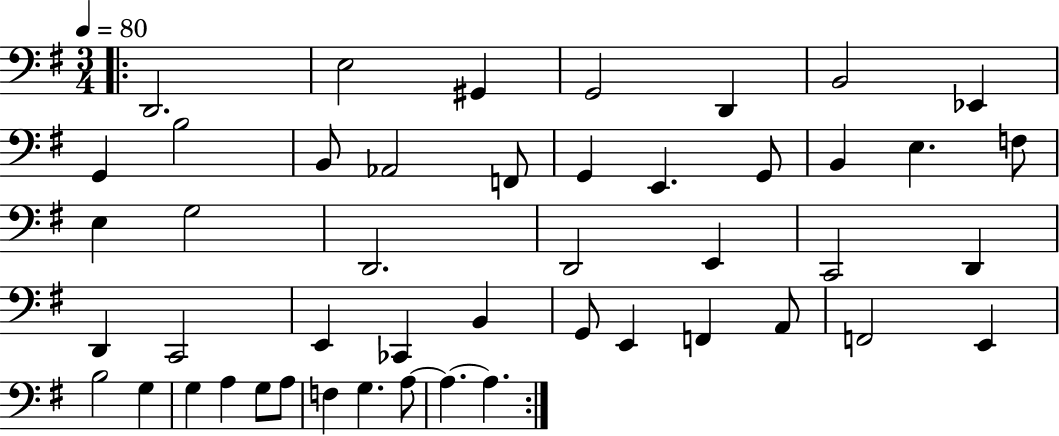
X:1
T:
M:3/4
L:1/8
Q:1/4=80
K:G clef=bass
|: D,,6 | E,4 ^G,,2 | G,,4 D,,2 | B,,4 _E,,2 |
G,,2 B,4 | B,, _A,,4 =F,, | G,,2 E,,3 G,, | B,,2 E,3 =F, |
E,2 G,4 | D,,6 | D,,4 E,,2 | C,,4 D,,2 |
D,,2 C,,4 | E,,2 _C,,2 B,,2 | G,, E,,2 =F,,2 A,, | =F,,4 E,,2 |
B,4 G,2 | G,2 A,2 G, A, | =F,2 G,3 A,- | A,3- A,3 :|